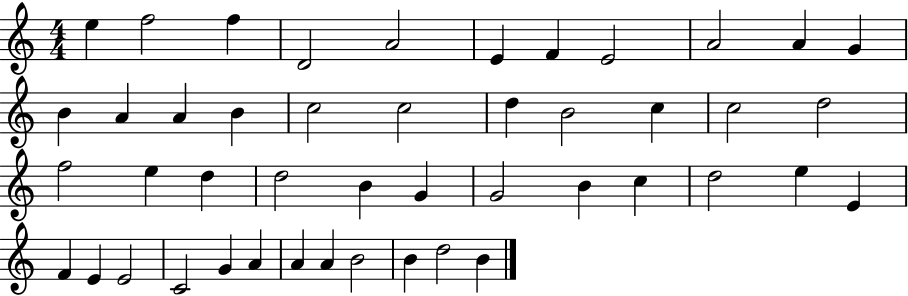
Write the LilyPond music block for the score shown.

{
  \clef treble
  \numericTimeSignature
  \time 4/4
  \key c \major
  e''4 f''2 f''4 | d'2 a'2 | e'4 f'4 e'2 | a'2 a'4 g'4 | \break b'4 a'4 a'4 b'4 | c''2 c''2 | d''4 b'2 c''4 | c''2 d''2 | \break f''2 e''4 d''4 | d''2 b'4 g'4 | g'2 b'4 c''4 | d''2 e''4 e'4 | \break f'4 e'4 e'2 | c'2 g'4 a'4 | a'4 a'4 b'2 | b'4 d''2 b'4 | \break \bar "|."
}